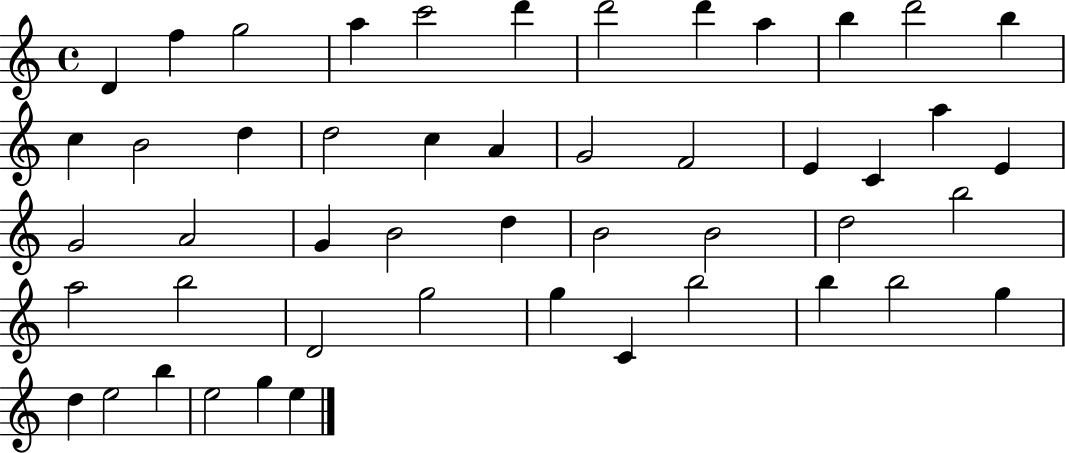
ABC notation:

X:1
T:
M:C
L:1/8
K:C
D2 f2 g4 | a2 c'4 d'2 | d'4 d'2 a2 | b2 d'4 b2 |
c2 B4 d2 | d4 c2 A2 | G4 F4 | E2 C2 a2 E2 |
G4 A4 | G2 B4 d2 | B4 B4 | d4 b4 |
a4 b4 | D4 g4 | g2 C2 b4 | b2 b4 g2 |
d2 e4 b2 | e4 g2 e2 |]